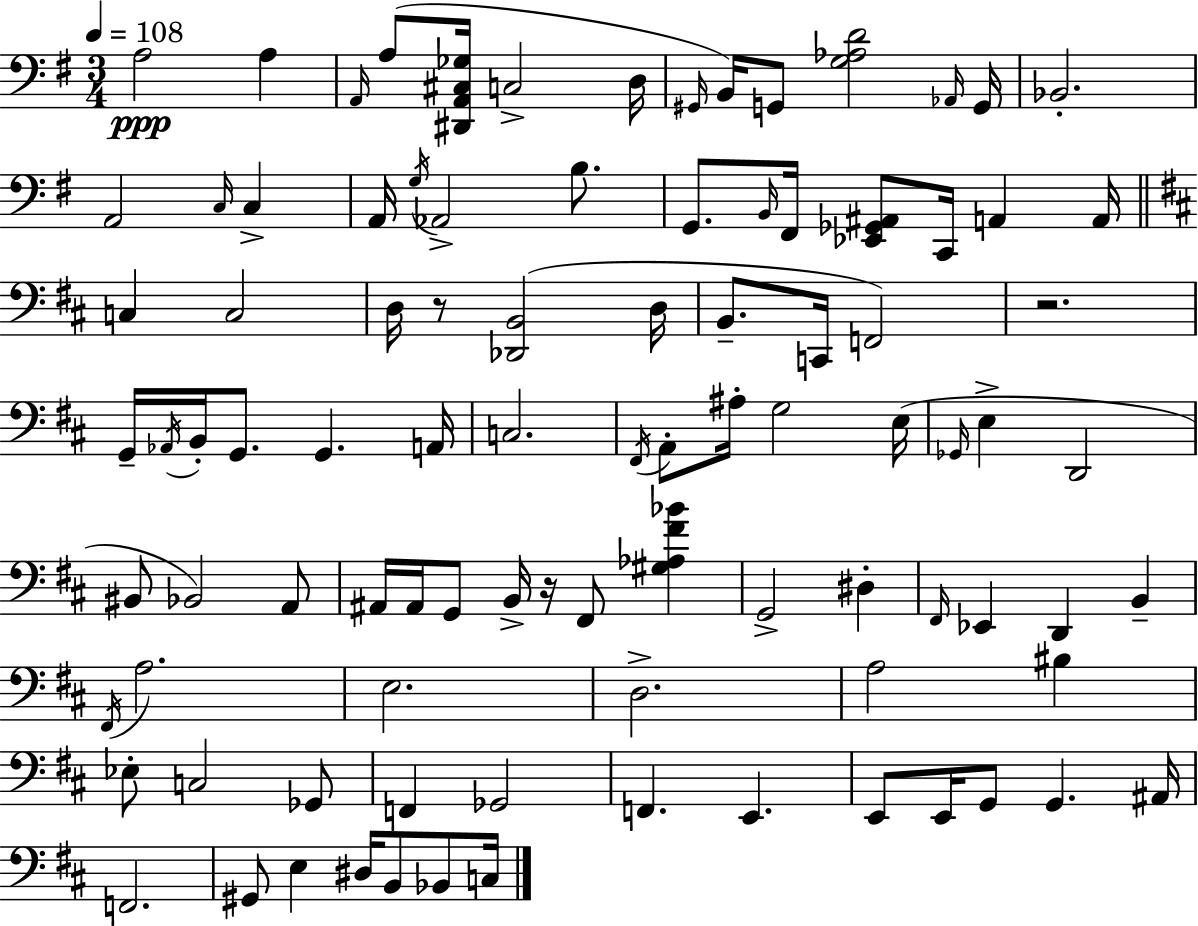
{
  \clef bass
  \numericTimeSignature
  \time 3/4
  \key g \major
  \tempo 4 = 108
  a2\ppp a4 | \grace { a,16 }( a8 <dis, a, cis ges>16 c2-> d16 | \grace { gis,16 }) b,16 g,8 <g aes d'>2 \grace { aes,16 } g,16 | bes,2.-. | \break a,2 \grace { c16 } c4-> | a,16 \acciaccatura { g16 } aes,2-> b8. | g,8. \grace { b,16 } fis,16 <ees, ges, ais,>8 c,16 a,4 a,16 | \bar "||" \break \key b \minor c4 c2 | d16 r8 <des, b,>2( d16 | b,8.-- c,16 f,2) | r2. | \break g,16-- \acciaccatura { aes,16 } b,16-. g,8. g,4. a,16 | c2. | \acciaccatura { fis,16 } a,8-. ais16-. g2 e16( | \grace { ges,16 } e4-> d,2 | \break bis,8 bes,2) a,8 | ais,16 ais,16 g,8 b,16-> r16 fis,8 <gis aes fis' bes'>4 | g,2-> dis4-. | \grace { fis,16 } ees,4 d,4 b,4-- | \break \acciaccatura { fis,16 } a2. | e2. | d2.-> | a2 bis4 | \break ees8-. c2 ges,8 | f,4 ges,2 | f,4. e,4. | e,8 e,16 g,8 g,4. ais,16 | \break f,2. | gis,8 e4 dis16 b,8 bes,8 c16 | \bar "|."
}